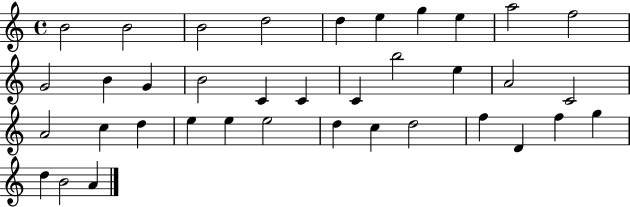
B4/h B4/h B4/h D5/h D5/q E5/q G5/q E5/q A5/h F5/h G4/h B4/q G4/q B4/h C4/q C4/q C4/q B5/h E5/q A4/h C4/h A4/h C5/q D5/q E5/q E5/q E5/h D5/q C5/q D5/h F5/q D4/q F5/q G5/q D5/q B4/h A4/q